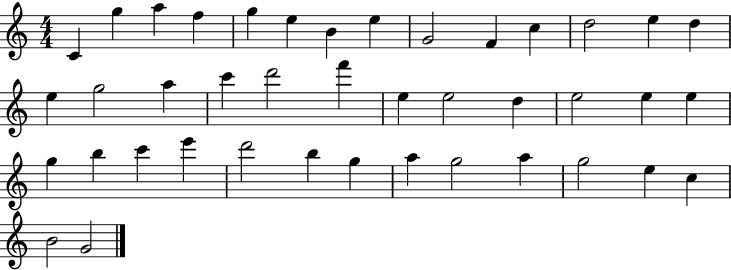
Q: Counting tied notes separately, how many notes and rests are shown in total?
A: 41